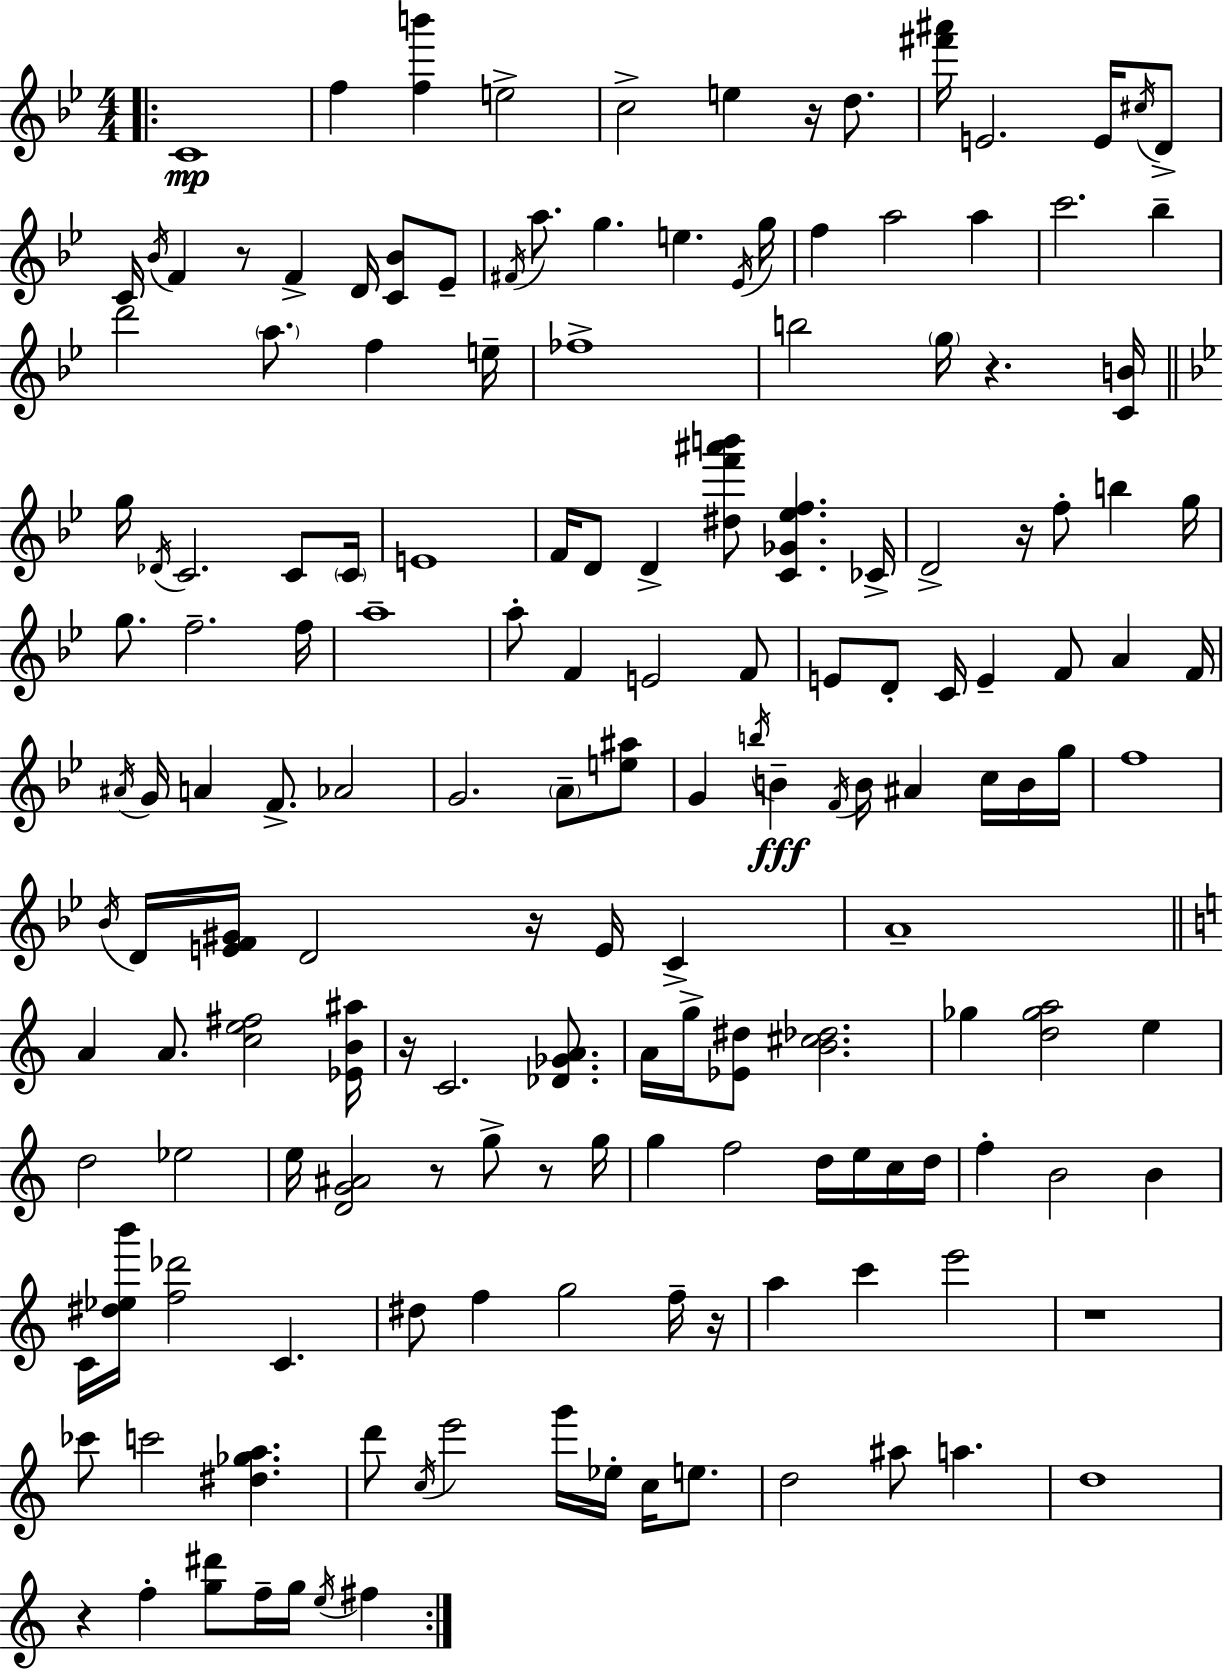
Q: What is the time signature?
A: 4/4